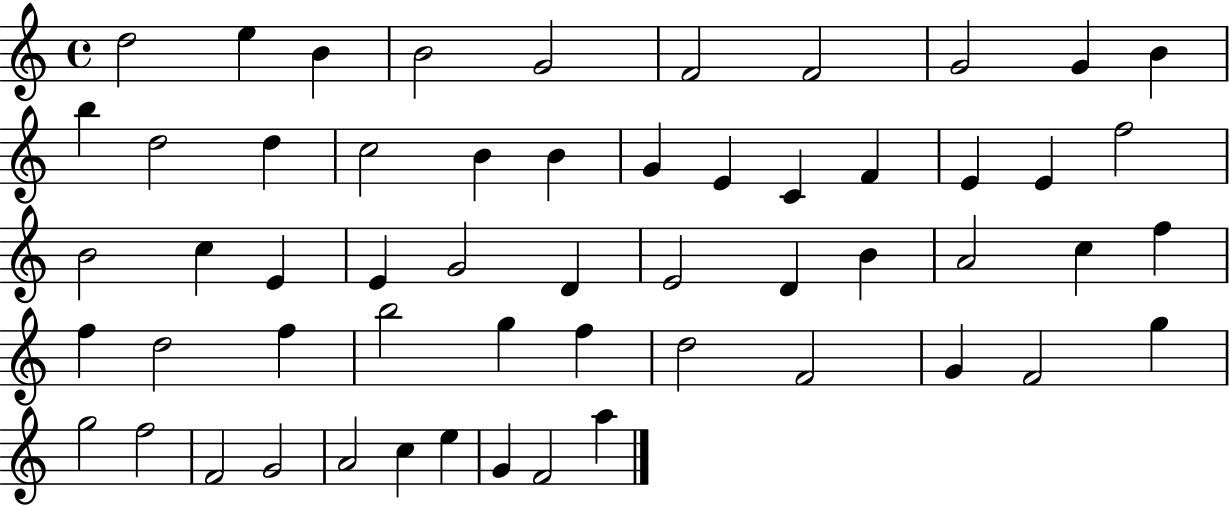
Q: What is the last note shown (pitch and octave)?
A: A5